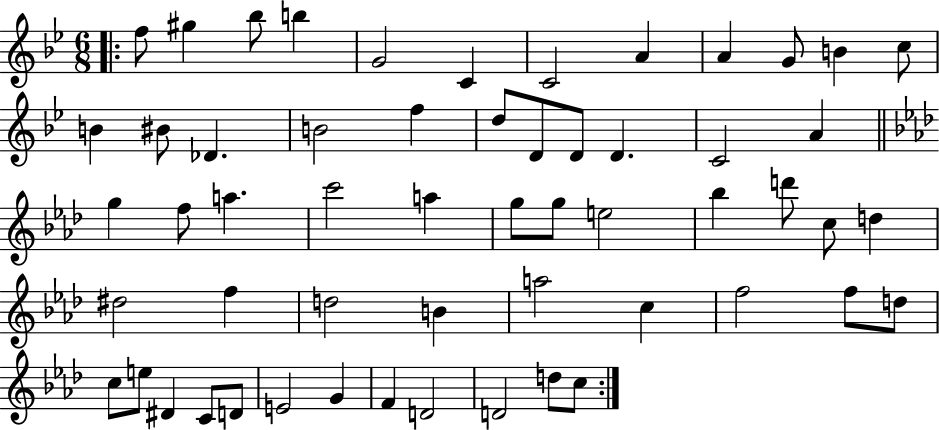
X:1
T:
M:6/8
L:1/8
K:Bb
|: f ^g2 b =b2 | G4 C2 | C4 A2 | A2 G =B2 c |
=B2 ^B _D3 | =B4 f2 | d D D D3 | C4 A2 ||
K:Ab
g2 f =a3 | c'4 =a2 | g g =e4 | b2 =d' c =d2 |
^d4 f2 | =d4 =B2 | =a4 c2 | f4 f =d |
c =e ^D2 C =D | =E4 G2 | F2 =D4 | =D4 =d c :|